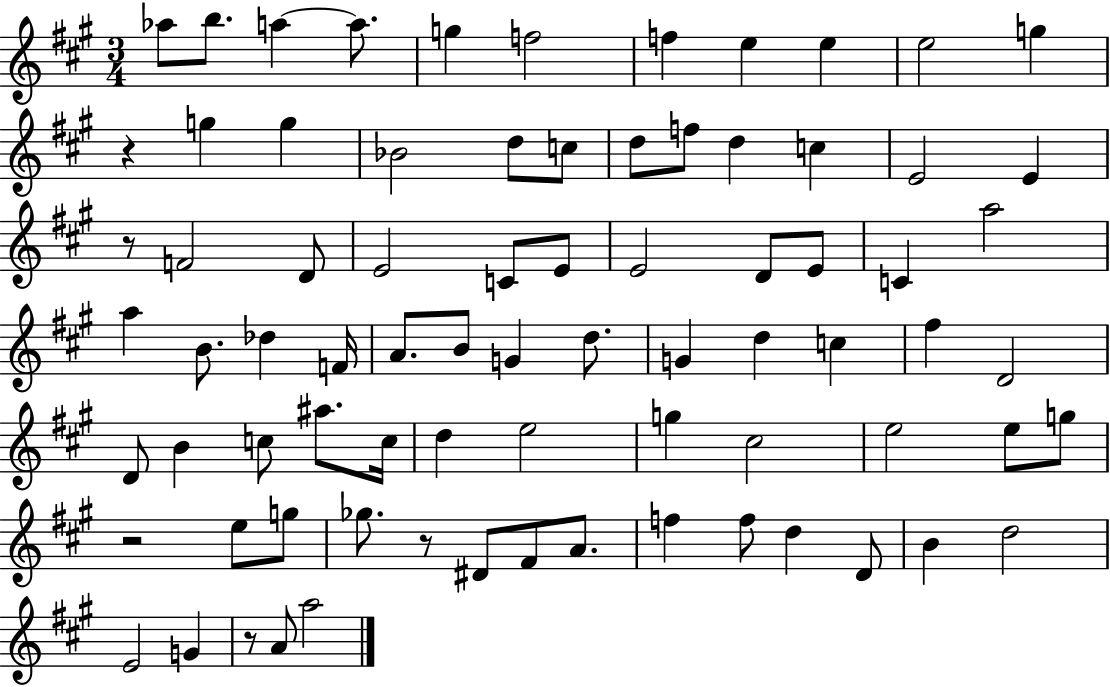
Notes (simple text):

Ab5/e B5/e. A5/q A5/e. G5/q F5/h F5/q E5/q E5/q E5/h G5/q R/q G5/q G5/q Bb4/h D5/e C5/e D5/e F5/e D5/q C5/q E4/h E4/q R/e F4/h D4/e E4/h C4/e E4/e E4/h D4/e E4/e C4/q A5/h A5/q B4/e. Db5/q F4/s A4/e. B4/e G4/q D5/e. G4/q D5/q C5/q F#5/q D4/h D4/e B4/q C5/e A#5/e. C5/s D5/q E5/h G5/q C#5/h E5/h E5/e G5/e R/h E5/e G5/e Gb5/e. R/e D#4/e F#4/e A4/e. F5/q F5/e D5/q D4/e B4/q D5/h E4/h G4/q R/e A4/e A5/h